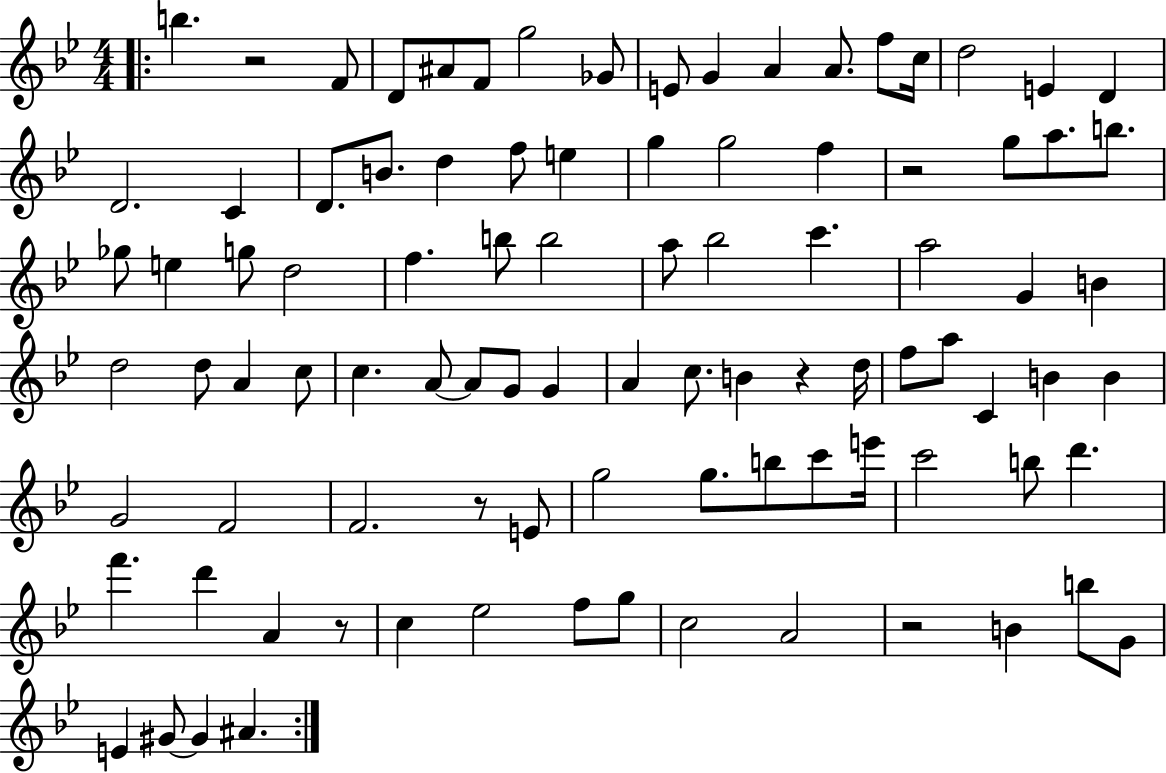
X:1
T:
M:4/4
L:1/8
K:Bb
|: =b3 z4 F | D ^A F g4 _G | =E G2 A2 A3/2 f c/2 | d4 =E2 D2 |
D6 C2 | D3/2 =B3/2 d2 f =e2 | g2 g4 f2 | z4 g a3/2 =b3/2 |
_g =e2 =g d4 | f3 =b =b4 | a b4 c'3 | a4 G2 =B2 |
d4 d A2 c | c3 A- A G G2 | A2 c3/2 =B2 z2 d/2 | f a C2 =B2 =B2 |
G4 F4 | F6 z =E | g4 g3/2 =b c' =e'/2 | c'4 =b d'3 |
f'3 d'2 A2 z | c2 e4 f g | c4 A4 | z4 =B2 =b G |
=E2 ^G- ^G2 ^A3 :|